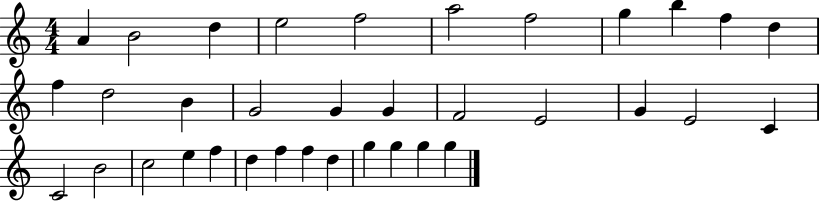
X:1
T:
M:4/4
L:1/8
K:C
A2 B4 d2 | e4 f4 | a4 f4 | g2 b2 f2 d2 |
f2 d4 B2 | G4 G2 G2 | F4 E4 | G2 E4 C2 |
C4 B4 | c4 e2 f2 | d2 f2 f2 d2 | g2 g2 g2 g2 |]